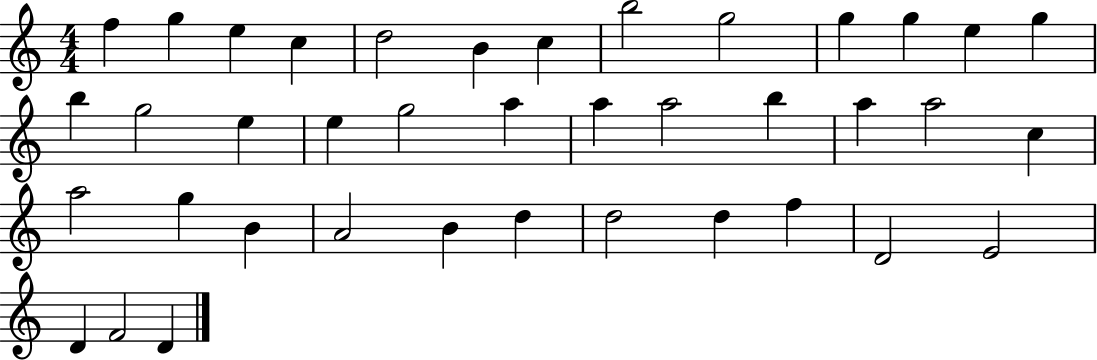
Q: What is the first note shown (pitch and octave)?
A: F5